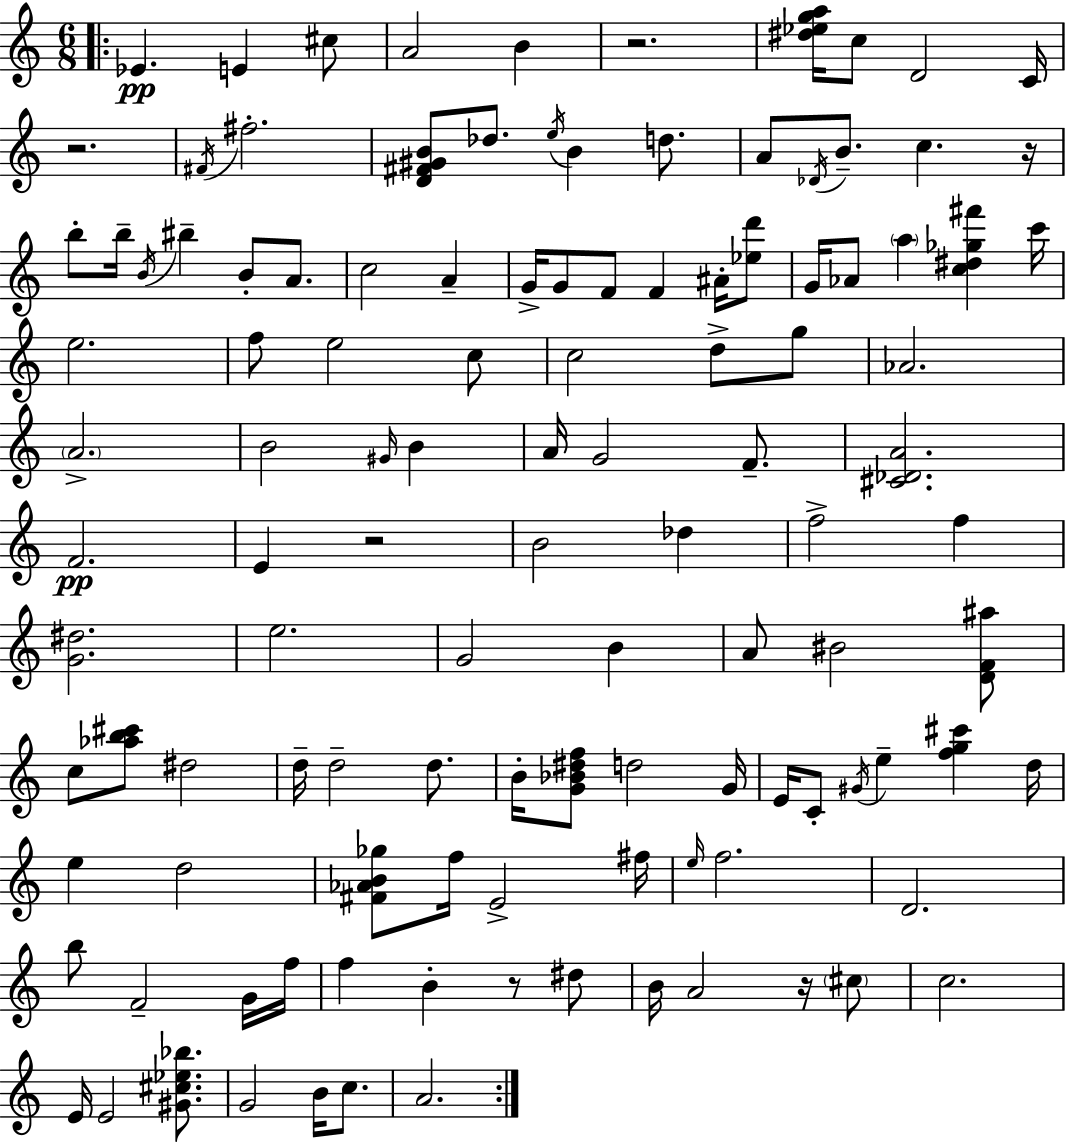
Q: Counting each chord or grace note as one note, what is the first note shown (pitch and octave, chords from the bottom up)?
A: Eb4